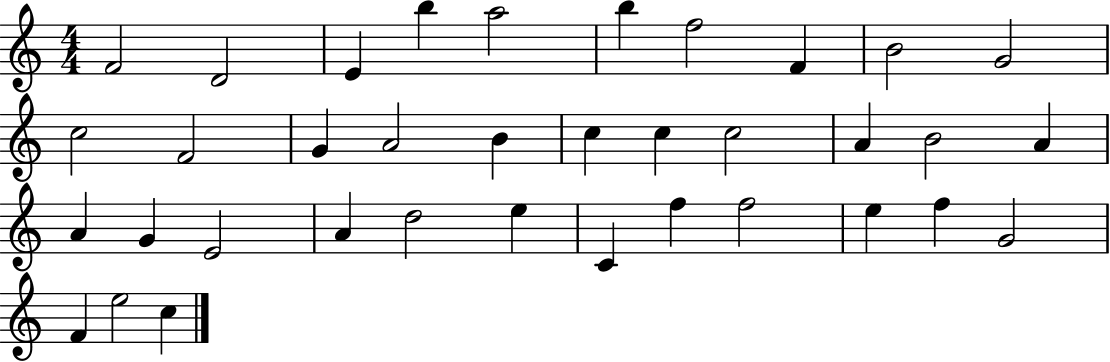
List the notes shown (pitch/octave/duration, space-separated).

F4/h D4/h E4/q B5/q A5/h B5/q F5/h F4/q B4/h G4/h C5/h F4/h G4/q A4/h B4/q C5/q C5/q C5/h A4/q B4/h A4/q A4/q G4/q E4/h A4/q D5/h E5/q C4/q F5/q F5/h E5/q F5/q G4/h F4/q E5/h C5/q